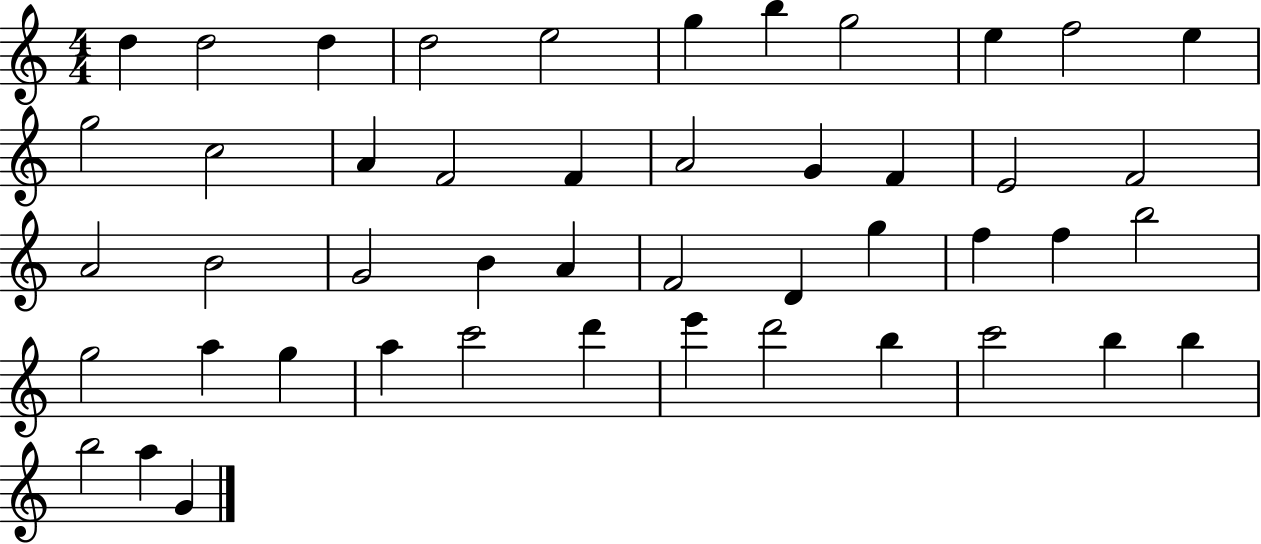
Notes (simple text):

D5/q D5/h D5/q D5/h E5/h G5/q B5/q G5/h E5/q F5/h E5/q G5/h C5/h A4/q F4/h F4/q A4/h G4/q F4/q E4/h F4/h A4/h B4/h G4/h B4/q A4/q F4/h D4/q G5/q F5/q F5/q B5/h G5/h A5/q G5/q A5/q C6/h D6/q E6/q D6/h B5/q C6/h B5/q B5/q B5/h A5/q G4/q